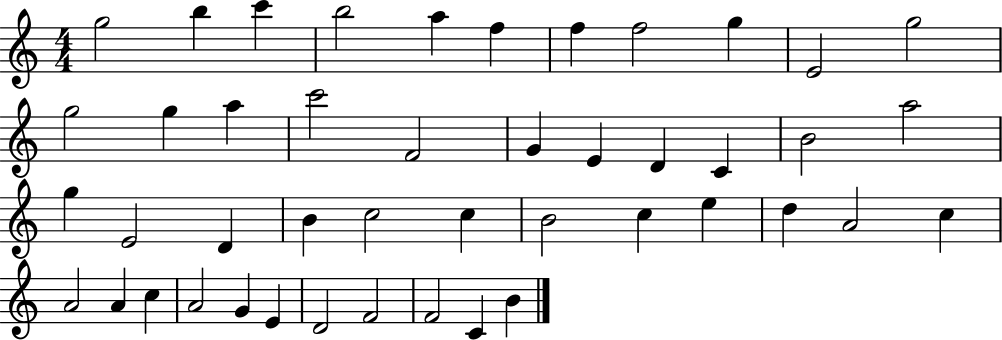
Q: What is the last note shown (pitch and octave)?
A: B4